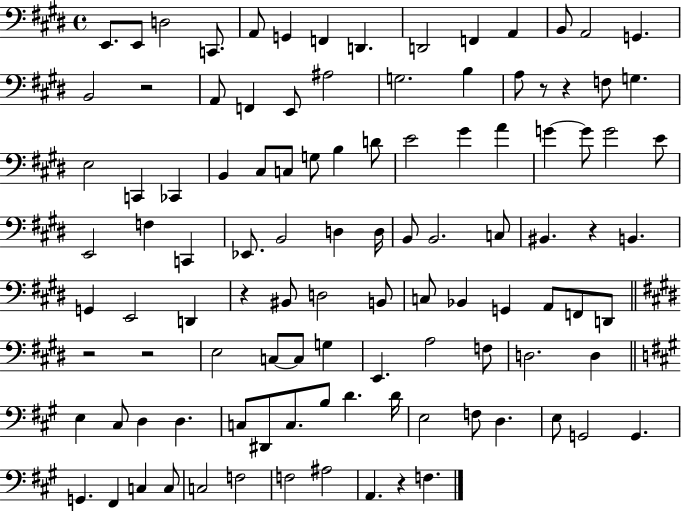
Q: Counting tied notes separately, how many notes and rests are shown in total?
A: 107